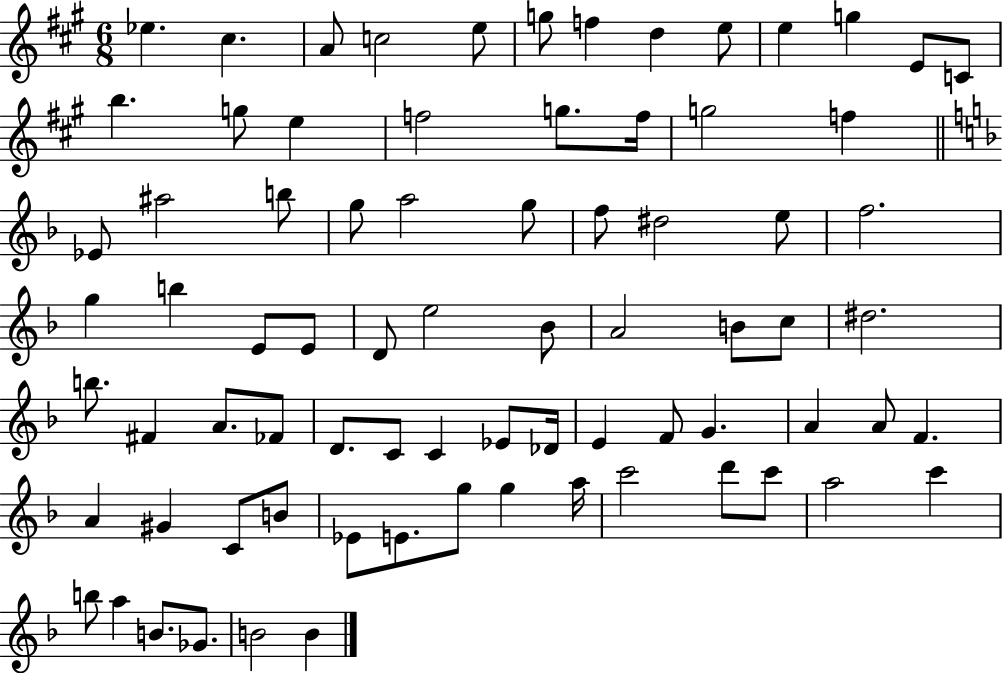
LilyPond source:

{
  \clef treble
  \numericTimeSignature
  \time 6/8
  \key a \major
  ees''4. cis''4. | a'8 c''2 e''8 | g''8 f''4 d''4 e''8 | e''4 g''4 e'8 c'8 | \break b''4. g''8 e''4 | f''2 g''8. f''16 | g''2 f''4 | \bar "||" \break \key f \major ees'8 ais''2 b''8 | g''8 a''2 g''8 | f''8 dis''2 e''8 | f''2. | \break g''4 b''4 e'8 e'8 | d'8 e''2 bes'8 | a'2 b'8 c''8 | dis''2. | \break b''8. fis'4 a'8. fes'8 | d'8. c'8 c'4 ees'8 des'16 | e'4 f'8 g'4. | a'4 a'8 f'4. | \break a'4 gis'4 c'8 b'8 | ees'8 e'8. g''8 g''4 a''16 | c'''2 d'''8 c'''8 | a''2 c'''4 | \break b''8 a''4 b'8. ges'8. | b'2 b'4 | \bar "|."
}